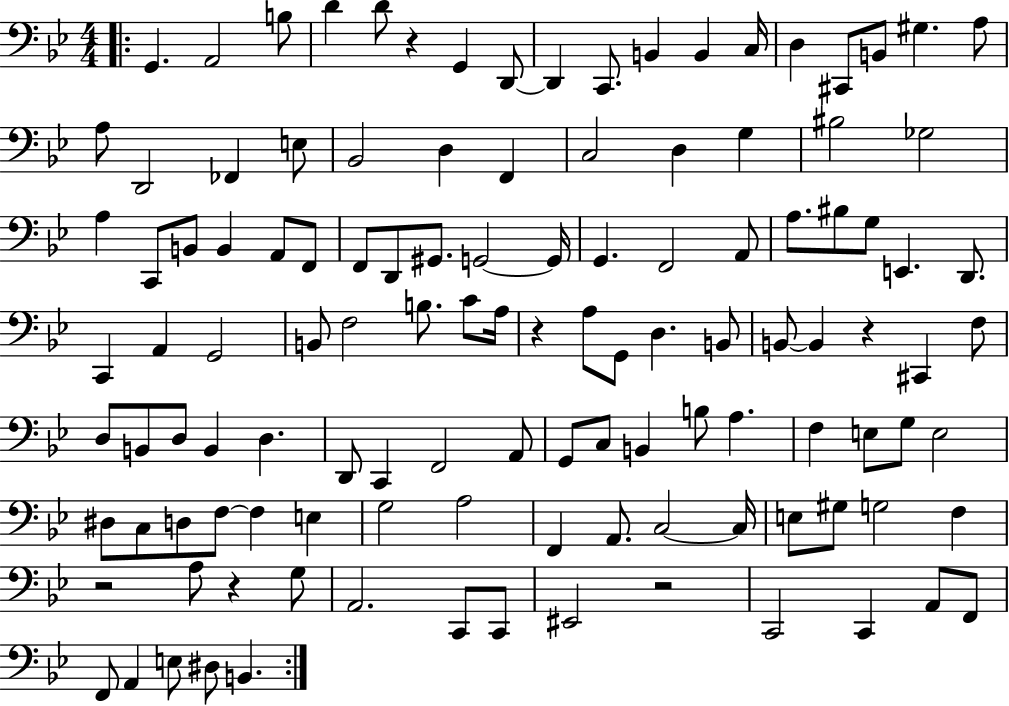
{
  \clef bass
  \numericTimeSignature
  \time 4/4
  \key bes \major
  \repeat volta 2 { \bar ".|:" g,4. a,2 b8 | d'4 d'8 r4 g,4 d,8~ | d,4 c,8. b,4 b,4 c16 | d4 cis,8 b,8 gis4. a8 | \break a8 d,2 fes,4 e8 | bes,2 d4 f,4 | c2 d4 g4 | bis2 ges2 | \break a4 c,8 b,8 b,4 a,8 f,8 | f,8 d,8 gis,8. g,2~ g,16 | g,4. f,2 a,8 | a8. bis8 g8 e,4. d,8. | \break c,4 a,4 g,2 | b,8 f2 b8. c'8 a16 | r4 a8 g,8 d4. b,8 | b,8~ b,4 r4 cis,4 f8 | \break d8 b,8 d8 b,4 d4. | d,8 c,4 f,2 a,8 | g,8 c8 b,4 b8 a4. | f4 e8 g8 e2 | \break dis8 c8 d8 f8~ f4 e4 | g2 a2 | f,4 a,8. c2~ c16 | e8 gis8 g2 f4 | \break r2 a8 r4 g8 | a,2. c,8 c,8 | eis,2 r2 | c,2 c,4 a,8 f,8 | \break f,8 a,4 e8 dis8 b,4. | }
}